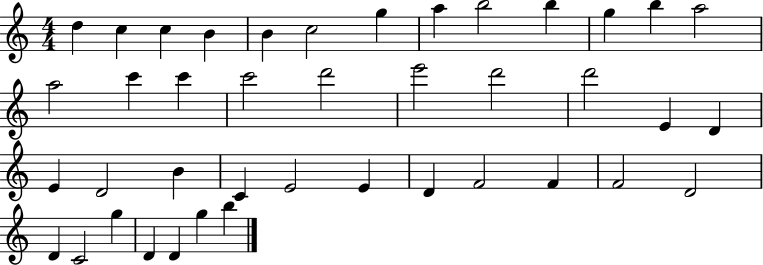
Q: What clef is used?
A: treble